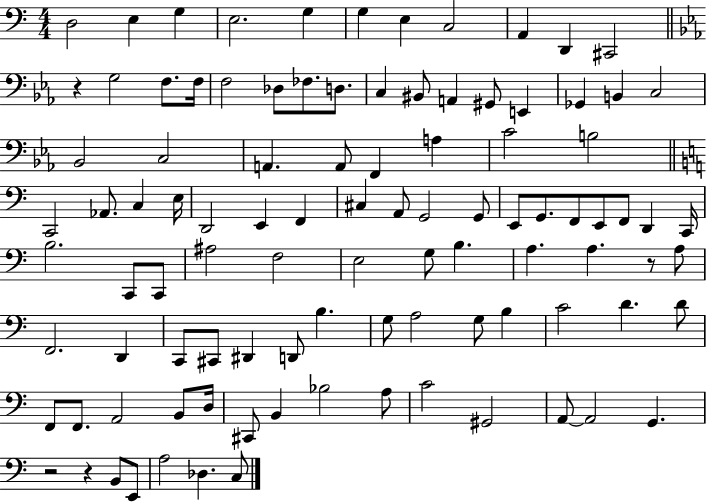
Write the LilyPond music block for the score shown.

{
  \clef bass
  \numericTimeSignature
  \time 4/4
  \key c \major
  d2 e4 g4 | e2. g4 | g4 e4 c2 | a,4 d,4 cis,2 | \break \bar "||" \break \key ees \major r4 g2 f8. f16 | f2 des8 fes8. d8. | c4 bis,8 a,4 gis,8 e,4 | ges,4 b,4 c2 | \break bes,2 c2 | a,4. a,8 f,4 a4 | c'2 b2 | \bar "||" \break \key a \minor c,2 aes,8. c4 e16 | d,2 e,4 f,4 | cis4 a,8 g,2 g,8 | e,8 g,8. f,8 e,8 f,8 d,4 c,16 | \break b2. c,8 c,8 | ais2 f2 | e2 g8 b4. | a4. a4. r8 a8 | \break f,2. d,4 | c,8 cis,8 dis,4 d,8 b4. | g8 a2 g8 b4 | c'2 d'4. d'8 | \break f,8 f,8. a,2 b,8 d16 | cis,8 b,4 bes2 a8 | c'2 gis,2 | a,8~ a,2 g,4. | \break r2 r4 b,8 e,8 | a2 des4. c8 | \bar "|."
}